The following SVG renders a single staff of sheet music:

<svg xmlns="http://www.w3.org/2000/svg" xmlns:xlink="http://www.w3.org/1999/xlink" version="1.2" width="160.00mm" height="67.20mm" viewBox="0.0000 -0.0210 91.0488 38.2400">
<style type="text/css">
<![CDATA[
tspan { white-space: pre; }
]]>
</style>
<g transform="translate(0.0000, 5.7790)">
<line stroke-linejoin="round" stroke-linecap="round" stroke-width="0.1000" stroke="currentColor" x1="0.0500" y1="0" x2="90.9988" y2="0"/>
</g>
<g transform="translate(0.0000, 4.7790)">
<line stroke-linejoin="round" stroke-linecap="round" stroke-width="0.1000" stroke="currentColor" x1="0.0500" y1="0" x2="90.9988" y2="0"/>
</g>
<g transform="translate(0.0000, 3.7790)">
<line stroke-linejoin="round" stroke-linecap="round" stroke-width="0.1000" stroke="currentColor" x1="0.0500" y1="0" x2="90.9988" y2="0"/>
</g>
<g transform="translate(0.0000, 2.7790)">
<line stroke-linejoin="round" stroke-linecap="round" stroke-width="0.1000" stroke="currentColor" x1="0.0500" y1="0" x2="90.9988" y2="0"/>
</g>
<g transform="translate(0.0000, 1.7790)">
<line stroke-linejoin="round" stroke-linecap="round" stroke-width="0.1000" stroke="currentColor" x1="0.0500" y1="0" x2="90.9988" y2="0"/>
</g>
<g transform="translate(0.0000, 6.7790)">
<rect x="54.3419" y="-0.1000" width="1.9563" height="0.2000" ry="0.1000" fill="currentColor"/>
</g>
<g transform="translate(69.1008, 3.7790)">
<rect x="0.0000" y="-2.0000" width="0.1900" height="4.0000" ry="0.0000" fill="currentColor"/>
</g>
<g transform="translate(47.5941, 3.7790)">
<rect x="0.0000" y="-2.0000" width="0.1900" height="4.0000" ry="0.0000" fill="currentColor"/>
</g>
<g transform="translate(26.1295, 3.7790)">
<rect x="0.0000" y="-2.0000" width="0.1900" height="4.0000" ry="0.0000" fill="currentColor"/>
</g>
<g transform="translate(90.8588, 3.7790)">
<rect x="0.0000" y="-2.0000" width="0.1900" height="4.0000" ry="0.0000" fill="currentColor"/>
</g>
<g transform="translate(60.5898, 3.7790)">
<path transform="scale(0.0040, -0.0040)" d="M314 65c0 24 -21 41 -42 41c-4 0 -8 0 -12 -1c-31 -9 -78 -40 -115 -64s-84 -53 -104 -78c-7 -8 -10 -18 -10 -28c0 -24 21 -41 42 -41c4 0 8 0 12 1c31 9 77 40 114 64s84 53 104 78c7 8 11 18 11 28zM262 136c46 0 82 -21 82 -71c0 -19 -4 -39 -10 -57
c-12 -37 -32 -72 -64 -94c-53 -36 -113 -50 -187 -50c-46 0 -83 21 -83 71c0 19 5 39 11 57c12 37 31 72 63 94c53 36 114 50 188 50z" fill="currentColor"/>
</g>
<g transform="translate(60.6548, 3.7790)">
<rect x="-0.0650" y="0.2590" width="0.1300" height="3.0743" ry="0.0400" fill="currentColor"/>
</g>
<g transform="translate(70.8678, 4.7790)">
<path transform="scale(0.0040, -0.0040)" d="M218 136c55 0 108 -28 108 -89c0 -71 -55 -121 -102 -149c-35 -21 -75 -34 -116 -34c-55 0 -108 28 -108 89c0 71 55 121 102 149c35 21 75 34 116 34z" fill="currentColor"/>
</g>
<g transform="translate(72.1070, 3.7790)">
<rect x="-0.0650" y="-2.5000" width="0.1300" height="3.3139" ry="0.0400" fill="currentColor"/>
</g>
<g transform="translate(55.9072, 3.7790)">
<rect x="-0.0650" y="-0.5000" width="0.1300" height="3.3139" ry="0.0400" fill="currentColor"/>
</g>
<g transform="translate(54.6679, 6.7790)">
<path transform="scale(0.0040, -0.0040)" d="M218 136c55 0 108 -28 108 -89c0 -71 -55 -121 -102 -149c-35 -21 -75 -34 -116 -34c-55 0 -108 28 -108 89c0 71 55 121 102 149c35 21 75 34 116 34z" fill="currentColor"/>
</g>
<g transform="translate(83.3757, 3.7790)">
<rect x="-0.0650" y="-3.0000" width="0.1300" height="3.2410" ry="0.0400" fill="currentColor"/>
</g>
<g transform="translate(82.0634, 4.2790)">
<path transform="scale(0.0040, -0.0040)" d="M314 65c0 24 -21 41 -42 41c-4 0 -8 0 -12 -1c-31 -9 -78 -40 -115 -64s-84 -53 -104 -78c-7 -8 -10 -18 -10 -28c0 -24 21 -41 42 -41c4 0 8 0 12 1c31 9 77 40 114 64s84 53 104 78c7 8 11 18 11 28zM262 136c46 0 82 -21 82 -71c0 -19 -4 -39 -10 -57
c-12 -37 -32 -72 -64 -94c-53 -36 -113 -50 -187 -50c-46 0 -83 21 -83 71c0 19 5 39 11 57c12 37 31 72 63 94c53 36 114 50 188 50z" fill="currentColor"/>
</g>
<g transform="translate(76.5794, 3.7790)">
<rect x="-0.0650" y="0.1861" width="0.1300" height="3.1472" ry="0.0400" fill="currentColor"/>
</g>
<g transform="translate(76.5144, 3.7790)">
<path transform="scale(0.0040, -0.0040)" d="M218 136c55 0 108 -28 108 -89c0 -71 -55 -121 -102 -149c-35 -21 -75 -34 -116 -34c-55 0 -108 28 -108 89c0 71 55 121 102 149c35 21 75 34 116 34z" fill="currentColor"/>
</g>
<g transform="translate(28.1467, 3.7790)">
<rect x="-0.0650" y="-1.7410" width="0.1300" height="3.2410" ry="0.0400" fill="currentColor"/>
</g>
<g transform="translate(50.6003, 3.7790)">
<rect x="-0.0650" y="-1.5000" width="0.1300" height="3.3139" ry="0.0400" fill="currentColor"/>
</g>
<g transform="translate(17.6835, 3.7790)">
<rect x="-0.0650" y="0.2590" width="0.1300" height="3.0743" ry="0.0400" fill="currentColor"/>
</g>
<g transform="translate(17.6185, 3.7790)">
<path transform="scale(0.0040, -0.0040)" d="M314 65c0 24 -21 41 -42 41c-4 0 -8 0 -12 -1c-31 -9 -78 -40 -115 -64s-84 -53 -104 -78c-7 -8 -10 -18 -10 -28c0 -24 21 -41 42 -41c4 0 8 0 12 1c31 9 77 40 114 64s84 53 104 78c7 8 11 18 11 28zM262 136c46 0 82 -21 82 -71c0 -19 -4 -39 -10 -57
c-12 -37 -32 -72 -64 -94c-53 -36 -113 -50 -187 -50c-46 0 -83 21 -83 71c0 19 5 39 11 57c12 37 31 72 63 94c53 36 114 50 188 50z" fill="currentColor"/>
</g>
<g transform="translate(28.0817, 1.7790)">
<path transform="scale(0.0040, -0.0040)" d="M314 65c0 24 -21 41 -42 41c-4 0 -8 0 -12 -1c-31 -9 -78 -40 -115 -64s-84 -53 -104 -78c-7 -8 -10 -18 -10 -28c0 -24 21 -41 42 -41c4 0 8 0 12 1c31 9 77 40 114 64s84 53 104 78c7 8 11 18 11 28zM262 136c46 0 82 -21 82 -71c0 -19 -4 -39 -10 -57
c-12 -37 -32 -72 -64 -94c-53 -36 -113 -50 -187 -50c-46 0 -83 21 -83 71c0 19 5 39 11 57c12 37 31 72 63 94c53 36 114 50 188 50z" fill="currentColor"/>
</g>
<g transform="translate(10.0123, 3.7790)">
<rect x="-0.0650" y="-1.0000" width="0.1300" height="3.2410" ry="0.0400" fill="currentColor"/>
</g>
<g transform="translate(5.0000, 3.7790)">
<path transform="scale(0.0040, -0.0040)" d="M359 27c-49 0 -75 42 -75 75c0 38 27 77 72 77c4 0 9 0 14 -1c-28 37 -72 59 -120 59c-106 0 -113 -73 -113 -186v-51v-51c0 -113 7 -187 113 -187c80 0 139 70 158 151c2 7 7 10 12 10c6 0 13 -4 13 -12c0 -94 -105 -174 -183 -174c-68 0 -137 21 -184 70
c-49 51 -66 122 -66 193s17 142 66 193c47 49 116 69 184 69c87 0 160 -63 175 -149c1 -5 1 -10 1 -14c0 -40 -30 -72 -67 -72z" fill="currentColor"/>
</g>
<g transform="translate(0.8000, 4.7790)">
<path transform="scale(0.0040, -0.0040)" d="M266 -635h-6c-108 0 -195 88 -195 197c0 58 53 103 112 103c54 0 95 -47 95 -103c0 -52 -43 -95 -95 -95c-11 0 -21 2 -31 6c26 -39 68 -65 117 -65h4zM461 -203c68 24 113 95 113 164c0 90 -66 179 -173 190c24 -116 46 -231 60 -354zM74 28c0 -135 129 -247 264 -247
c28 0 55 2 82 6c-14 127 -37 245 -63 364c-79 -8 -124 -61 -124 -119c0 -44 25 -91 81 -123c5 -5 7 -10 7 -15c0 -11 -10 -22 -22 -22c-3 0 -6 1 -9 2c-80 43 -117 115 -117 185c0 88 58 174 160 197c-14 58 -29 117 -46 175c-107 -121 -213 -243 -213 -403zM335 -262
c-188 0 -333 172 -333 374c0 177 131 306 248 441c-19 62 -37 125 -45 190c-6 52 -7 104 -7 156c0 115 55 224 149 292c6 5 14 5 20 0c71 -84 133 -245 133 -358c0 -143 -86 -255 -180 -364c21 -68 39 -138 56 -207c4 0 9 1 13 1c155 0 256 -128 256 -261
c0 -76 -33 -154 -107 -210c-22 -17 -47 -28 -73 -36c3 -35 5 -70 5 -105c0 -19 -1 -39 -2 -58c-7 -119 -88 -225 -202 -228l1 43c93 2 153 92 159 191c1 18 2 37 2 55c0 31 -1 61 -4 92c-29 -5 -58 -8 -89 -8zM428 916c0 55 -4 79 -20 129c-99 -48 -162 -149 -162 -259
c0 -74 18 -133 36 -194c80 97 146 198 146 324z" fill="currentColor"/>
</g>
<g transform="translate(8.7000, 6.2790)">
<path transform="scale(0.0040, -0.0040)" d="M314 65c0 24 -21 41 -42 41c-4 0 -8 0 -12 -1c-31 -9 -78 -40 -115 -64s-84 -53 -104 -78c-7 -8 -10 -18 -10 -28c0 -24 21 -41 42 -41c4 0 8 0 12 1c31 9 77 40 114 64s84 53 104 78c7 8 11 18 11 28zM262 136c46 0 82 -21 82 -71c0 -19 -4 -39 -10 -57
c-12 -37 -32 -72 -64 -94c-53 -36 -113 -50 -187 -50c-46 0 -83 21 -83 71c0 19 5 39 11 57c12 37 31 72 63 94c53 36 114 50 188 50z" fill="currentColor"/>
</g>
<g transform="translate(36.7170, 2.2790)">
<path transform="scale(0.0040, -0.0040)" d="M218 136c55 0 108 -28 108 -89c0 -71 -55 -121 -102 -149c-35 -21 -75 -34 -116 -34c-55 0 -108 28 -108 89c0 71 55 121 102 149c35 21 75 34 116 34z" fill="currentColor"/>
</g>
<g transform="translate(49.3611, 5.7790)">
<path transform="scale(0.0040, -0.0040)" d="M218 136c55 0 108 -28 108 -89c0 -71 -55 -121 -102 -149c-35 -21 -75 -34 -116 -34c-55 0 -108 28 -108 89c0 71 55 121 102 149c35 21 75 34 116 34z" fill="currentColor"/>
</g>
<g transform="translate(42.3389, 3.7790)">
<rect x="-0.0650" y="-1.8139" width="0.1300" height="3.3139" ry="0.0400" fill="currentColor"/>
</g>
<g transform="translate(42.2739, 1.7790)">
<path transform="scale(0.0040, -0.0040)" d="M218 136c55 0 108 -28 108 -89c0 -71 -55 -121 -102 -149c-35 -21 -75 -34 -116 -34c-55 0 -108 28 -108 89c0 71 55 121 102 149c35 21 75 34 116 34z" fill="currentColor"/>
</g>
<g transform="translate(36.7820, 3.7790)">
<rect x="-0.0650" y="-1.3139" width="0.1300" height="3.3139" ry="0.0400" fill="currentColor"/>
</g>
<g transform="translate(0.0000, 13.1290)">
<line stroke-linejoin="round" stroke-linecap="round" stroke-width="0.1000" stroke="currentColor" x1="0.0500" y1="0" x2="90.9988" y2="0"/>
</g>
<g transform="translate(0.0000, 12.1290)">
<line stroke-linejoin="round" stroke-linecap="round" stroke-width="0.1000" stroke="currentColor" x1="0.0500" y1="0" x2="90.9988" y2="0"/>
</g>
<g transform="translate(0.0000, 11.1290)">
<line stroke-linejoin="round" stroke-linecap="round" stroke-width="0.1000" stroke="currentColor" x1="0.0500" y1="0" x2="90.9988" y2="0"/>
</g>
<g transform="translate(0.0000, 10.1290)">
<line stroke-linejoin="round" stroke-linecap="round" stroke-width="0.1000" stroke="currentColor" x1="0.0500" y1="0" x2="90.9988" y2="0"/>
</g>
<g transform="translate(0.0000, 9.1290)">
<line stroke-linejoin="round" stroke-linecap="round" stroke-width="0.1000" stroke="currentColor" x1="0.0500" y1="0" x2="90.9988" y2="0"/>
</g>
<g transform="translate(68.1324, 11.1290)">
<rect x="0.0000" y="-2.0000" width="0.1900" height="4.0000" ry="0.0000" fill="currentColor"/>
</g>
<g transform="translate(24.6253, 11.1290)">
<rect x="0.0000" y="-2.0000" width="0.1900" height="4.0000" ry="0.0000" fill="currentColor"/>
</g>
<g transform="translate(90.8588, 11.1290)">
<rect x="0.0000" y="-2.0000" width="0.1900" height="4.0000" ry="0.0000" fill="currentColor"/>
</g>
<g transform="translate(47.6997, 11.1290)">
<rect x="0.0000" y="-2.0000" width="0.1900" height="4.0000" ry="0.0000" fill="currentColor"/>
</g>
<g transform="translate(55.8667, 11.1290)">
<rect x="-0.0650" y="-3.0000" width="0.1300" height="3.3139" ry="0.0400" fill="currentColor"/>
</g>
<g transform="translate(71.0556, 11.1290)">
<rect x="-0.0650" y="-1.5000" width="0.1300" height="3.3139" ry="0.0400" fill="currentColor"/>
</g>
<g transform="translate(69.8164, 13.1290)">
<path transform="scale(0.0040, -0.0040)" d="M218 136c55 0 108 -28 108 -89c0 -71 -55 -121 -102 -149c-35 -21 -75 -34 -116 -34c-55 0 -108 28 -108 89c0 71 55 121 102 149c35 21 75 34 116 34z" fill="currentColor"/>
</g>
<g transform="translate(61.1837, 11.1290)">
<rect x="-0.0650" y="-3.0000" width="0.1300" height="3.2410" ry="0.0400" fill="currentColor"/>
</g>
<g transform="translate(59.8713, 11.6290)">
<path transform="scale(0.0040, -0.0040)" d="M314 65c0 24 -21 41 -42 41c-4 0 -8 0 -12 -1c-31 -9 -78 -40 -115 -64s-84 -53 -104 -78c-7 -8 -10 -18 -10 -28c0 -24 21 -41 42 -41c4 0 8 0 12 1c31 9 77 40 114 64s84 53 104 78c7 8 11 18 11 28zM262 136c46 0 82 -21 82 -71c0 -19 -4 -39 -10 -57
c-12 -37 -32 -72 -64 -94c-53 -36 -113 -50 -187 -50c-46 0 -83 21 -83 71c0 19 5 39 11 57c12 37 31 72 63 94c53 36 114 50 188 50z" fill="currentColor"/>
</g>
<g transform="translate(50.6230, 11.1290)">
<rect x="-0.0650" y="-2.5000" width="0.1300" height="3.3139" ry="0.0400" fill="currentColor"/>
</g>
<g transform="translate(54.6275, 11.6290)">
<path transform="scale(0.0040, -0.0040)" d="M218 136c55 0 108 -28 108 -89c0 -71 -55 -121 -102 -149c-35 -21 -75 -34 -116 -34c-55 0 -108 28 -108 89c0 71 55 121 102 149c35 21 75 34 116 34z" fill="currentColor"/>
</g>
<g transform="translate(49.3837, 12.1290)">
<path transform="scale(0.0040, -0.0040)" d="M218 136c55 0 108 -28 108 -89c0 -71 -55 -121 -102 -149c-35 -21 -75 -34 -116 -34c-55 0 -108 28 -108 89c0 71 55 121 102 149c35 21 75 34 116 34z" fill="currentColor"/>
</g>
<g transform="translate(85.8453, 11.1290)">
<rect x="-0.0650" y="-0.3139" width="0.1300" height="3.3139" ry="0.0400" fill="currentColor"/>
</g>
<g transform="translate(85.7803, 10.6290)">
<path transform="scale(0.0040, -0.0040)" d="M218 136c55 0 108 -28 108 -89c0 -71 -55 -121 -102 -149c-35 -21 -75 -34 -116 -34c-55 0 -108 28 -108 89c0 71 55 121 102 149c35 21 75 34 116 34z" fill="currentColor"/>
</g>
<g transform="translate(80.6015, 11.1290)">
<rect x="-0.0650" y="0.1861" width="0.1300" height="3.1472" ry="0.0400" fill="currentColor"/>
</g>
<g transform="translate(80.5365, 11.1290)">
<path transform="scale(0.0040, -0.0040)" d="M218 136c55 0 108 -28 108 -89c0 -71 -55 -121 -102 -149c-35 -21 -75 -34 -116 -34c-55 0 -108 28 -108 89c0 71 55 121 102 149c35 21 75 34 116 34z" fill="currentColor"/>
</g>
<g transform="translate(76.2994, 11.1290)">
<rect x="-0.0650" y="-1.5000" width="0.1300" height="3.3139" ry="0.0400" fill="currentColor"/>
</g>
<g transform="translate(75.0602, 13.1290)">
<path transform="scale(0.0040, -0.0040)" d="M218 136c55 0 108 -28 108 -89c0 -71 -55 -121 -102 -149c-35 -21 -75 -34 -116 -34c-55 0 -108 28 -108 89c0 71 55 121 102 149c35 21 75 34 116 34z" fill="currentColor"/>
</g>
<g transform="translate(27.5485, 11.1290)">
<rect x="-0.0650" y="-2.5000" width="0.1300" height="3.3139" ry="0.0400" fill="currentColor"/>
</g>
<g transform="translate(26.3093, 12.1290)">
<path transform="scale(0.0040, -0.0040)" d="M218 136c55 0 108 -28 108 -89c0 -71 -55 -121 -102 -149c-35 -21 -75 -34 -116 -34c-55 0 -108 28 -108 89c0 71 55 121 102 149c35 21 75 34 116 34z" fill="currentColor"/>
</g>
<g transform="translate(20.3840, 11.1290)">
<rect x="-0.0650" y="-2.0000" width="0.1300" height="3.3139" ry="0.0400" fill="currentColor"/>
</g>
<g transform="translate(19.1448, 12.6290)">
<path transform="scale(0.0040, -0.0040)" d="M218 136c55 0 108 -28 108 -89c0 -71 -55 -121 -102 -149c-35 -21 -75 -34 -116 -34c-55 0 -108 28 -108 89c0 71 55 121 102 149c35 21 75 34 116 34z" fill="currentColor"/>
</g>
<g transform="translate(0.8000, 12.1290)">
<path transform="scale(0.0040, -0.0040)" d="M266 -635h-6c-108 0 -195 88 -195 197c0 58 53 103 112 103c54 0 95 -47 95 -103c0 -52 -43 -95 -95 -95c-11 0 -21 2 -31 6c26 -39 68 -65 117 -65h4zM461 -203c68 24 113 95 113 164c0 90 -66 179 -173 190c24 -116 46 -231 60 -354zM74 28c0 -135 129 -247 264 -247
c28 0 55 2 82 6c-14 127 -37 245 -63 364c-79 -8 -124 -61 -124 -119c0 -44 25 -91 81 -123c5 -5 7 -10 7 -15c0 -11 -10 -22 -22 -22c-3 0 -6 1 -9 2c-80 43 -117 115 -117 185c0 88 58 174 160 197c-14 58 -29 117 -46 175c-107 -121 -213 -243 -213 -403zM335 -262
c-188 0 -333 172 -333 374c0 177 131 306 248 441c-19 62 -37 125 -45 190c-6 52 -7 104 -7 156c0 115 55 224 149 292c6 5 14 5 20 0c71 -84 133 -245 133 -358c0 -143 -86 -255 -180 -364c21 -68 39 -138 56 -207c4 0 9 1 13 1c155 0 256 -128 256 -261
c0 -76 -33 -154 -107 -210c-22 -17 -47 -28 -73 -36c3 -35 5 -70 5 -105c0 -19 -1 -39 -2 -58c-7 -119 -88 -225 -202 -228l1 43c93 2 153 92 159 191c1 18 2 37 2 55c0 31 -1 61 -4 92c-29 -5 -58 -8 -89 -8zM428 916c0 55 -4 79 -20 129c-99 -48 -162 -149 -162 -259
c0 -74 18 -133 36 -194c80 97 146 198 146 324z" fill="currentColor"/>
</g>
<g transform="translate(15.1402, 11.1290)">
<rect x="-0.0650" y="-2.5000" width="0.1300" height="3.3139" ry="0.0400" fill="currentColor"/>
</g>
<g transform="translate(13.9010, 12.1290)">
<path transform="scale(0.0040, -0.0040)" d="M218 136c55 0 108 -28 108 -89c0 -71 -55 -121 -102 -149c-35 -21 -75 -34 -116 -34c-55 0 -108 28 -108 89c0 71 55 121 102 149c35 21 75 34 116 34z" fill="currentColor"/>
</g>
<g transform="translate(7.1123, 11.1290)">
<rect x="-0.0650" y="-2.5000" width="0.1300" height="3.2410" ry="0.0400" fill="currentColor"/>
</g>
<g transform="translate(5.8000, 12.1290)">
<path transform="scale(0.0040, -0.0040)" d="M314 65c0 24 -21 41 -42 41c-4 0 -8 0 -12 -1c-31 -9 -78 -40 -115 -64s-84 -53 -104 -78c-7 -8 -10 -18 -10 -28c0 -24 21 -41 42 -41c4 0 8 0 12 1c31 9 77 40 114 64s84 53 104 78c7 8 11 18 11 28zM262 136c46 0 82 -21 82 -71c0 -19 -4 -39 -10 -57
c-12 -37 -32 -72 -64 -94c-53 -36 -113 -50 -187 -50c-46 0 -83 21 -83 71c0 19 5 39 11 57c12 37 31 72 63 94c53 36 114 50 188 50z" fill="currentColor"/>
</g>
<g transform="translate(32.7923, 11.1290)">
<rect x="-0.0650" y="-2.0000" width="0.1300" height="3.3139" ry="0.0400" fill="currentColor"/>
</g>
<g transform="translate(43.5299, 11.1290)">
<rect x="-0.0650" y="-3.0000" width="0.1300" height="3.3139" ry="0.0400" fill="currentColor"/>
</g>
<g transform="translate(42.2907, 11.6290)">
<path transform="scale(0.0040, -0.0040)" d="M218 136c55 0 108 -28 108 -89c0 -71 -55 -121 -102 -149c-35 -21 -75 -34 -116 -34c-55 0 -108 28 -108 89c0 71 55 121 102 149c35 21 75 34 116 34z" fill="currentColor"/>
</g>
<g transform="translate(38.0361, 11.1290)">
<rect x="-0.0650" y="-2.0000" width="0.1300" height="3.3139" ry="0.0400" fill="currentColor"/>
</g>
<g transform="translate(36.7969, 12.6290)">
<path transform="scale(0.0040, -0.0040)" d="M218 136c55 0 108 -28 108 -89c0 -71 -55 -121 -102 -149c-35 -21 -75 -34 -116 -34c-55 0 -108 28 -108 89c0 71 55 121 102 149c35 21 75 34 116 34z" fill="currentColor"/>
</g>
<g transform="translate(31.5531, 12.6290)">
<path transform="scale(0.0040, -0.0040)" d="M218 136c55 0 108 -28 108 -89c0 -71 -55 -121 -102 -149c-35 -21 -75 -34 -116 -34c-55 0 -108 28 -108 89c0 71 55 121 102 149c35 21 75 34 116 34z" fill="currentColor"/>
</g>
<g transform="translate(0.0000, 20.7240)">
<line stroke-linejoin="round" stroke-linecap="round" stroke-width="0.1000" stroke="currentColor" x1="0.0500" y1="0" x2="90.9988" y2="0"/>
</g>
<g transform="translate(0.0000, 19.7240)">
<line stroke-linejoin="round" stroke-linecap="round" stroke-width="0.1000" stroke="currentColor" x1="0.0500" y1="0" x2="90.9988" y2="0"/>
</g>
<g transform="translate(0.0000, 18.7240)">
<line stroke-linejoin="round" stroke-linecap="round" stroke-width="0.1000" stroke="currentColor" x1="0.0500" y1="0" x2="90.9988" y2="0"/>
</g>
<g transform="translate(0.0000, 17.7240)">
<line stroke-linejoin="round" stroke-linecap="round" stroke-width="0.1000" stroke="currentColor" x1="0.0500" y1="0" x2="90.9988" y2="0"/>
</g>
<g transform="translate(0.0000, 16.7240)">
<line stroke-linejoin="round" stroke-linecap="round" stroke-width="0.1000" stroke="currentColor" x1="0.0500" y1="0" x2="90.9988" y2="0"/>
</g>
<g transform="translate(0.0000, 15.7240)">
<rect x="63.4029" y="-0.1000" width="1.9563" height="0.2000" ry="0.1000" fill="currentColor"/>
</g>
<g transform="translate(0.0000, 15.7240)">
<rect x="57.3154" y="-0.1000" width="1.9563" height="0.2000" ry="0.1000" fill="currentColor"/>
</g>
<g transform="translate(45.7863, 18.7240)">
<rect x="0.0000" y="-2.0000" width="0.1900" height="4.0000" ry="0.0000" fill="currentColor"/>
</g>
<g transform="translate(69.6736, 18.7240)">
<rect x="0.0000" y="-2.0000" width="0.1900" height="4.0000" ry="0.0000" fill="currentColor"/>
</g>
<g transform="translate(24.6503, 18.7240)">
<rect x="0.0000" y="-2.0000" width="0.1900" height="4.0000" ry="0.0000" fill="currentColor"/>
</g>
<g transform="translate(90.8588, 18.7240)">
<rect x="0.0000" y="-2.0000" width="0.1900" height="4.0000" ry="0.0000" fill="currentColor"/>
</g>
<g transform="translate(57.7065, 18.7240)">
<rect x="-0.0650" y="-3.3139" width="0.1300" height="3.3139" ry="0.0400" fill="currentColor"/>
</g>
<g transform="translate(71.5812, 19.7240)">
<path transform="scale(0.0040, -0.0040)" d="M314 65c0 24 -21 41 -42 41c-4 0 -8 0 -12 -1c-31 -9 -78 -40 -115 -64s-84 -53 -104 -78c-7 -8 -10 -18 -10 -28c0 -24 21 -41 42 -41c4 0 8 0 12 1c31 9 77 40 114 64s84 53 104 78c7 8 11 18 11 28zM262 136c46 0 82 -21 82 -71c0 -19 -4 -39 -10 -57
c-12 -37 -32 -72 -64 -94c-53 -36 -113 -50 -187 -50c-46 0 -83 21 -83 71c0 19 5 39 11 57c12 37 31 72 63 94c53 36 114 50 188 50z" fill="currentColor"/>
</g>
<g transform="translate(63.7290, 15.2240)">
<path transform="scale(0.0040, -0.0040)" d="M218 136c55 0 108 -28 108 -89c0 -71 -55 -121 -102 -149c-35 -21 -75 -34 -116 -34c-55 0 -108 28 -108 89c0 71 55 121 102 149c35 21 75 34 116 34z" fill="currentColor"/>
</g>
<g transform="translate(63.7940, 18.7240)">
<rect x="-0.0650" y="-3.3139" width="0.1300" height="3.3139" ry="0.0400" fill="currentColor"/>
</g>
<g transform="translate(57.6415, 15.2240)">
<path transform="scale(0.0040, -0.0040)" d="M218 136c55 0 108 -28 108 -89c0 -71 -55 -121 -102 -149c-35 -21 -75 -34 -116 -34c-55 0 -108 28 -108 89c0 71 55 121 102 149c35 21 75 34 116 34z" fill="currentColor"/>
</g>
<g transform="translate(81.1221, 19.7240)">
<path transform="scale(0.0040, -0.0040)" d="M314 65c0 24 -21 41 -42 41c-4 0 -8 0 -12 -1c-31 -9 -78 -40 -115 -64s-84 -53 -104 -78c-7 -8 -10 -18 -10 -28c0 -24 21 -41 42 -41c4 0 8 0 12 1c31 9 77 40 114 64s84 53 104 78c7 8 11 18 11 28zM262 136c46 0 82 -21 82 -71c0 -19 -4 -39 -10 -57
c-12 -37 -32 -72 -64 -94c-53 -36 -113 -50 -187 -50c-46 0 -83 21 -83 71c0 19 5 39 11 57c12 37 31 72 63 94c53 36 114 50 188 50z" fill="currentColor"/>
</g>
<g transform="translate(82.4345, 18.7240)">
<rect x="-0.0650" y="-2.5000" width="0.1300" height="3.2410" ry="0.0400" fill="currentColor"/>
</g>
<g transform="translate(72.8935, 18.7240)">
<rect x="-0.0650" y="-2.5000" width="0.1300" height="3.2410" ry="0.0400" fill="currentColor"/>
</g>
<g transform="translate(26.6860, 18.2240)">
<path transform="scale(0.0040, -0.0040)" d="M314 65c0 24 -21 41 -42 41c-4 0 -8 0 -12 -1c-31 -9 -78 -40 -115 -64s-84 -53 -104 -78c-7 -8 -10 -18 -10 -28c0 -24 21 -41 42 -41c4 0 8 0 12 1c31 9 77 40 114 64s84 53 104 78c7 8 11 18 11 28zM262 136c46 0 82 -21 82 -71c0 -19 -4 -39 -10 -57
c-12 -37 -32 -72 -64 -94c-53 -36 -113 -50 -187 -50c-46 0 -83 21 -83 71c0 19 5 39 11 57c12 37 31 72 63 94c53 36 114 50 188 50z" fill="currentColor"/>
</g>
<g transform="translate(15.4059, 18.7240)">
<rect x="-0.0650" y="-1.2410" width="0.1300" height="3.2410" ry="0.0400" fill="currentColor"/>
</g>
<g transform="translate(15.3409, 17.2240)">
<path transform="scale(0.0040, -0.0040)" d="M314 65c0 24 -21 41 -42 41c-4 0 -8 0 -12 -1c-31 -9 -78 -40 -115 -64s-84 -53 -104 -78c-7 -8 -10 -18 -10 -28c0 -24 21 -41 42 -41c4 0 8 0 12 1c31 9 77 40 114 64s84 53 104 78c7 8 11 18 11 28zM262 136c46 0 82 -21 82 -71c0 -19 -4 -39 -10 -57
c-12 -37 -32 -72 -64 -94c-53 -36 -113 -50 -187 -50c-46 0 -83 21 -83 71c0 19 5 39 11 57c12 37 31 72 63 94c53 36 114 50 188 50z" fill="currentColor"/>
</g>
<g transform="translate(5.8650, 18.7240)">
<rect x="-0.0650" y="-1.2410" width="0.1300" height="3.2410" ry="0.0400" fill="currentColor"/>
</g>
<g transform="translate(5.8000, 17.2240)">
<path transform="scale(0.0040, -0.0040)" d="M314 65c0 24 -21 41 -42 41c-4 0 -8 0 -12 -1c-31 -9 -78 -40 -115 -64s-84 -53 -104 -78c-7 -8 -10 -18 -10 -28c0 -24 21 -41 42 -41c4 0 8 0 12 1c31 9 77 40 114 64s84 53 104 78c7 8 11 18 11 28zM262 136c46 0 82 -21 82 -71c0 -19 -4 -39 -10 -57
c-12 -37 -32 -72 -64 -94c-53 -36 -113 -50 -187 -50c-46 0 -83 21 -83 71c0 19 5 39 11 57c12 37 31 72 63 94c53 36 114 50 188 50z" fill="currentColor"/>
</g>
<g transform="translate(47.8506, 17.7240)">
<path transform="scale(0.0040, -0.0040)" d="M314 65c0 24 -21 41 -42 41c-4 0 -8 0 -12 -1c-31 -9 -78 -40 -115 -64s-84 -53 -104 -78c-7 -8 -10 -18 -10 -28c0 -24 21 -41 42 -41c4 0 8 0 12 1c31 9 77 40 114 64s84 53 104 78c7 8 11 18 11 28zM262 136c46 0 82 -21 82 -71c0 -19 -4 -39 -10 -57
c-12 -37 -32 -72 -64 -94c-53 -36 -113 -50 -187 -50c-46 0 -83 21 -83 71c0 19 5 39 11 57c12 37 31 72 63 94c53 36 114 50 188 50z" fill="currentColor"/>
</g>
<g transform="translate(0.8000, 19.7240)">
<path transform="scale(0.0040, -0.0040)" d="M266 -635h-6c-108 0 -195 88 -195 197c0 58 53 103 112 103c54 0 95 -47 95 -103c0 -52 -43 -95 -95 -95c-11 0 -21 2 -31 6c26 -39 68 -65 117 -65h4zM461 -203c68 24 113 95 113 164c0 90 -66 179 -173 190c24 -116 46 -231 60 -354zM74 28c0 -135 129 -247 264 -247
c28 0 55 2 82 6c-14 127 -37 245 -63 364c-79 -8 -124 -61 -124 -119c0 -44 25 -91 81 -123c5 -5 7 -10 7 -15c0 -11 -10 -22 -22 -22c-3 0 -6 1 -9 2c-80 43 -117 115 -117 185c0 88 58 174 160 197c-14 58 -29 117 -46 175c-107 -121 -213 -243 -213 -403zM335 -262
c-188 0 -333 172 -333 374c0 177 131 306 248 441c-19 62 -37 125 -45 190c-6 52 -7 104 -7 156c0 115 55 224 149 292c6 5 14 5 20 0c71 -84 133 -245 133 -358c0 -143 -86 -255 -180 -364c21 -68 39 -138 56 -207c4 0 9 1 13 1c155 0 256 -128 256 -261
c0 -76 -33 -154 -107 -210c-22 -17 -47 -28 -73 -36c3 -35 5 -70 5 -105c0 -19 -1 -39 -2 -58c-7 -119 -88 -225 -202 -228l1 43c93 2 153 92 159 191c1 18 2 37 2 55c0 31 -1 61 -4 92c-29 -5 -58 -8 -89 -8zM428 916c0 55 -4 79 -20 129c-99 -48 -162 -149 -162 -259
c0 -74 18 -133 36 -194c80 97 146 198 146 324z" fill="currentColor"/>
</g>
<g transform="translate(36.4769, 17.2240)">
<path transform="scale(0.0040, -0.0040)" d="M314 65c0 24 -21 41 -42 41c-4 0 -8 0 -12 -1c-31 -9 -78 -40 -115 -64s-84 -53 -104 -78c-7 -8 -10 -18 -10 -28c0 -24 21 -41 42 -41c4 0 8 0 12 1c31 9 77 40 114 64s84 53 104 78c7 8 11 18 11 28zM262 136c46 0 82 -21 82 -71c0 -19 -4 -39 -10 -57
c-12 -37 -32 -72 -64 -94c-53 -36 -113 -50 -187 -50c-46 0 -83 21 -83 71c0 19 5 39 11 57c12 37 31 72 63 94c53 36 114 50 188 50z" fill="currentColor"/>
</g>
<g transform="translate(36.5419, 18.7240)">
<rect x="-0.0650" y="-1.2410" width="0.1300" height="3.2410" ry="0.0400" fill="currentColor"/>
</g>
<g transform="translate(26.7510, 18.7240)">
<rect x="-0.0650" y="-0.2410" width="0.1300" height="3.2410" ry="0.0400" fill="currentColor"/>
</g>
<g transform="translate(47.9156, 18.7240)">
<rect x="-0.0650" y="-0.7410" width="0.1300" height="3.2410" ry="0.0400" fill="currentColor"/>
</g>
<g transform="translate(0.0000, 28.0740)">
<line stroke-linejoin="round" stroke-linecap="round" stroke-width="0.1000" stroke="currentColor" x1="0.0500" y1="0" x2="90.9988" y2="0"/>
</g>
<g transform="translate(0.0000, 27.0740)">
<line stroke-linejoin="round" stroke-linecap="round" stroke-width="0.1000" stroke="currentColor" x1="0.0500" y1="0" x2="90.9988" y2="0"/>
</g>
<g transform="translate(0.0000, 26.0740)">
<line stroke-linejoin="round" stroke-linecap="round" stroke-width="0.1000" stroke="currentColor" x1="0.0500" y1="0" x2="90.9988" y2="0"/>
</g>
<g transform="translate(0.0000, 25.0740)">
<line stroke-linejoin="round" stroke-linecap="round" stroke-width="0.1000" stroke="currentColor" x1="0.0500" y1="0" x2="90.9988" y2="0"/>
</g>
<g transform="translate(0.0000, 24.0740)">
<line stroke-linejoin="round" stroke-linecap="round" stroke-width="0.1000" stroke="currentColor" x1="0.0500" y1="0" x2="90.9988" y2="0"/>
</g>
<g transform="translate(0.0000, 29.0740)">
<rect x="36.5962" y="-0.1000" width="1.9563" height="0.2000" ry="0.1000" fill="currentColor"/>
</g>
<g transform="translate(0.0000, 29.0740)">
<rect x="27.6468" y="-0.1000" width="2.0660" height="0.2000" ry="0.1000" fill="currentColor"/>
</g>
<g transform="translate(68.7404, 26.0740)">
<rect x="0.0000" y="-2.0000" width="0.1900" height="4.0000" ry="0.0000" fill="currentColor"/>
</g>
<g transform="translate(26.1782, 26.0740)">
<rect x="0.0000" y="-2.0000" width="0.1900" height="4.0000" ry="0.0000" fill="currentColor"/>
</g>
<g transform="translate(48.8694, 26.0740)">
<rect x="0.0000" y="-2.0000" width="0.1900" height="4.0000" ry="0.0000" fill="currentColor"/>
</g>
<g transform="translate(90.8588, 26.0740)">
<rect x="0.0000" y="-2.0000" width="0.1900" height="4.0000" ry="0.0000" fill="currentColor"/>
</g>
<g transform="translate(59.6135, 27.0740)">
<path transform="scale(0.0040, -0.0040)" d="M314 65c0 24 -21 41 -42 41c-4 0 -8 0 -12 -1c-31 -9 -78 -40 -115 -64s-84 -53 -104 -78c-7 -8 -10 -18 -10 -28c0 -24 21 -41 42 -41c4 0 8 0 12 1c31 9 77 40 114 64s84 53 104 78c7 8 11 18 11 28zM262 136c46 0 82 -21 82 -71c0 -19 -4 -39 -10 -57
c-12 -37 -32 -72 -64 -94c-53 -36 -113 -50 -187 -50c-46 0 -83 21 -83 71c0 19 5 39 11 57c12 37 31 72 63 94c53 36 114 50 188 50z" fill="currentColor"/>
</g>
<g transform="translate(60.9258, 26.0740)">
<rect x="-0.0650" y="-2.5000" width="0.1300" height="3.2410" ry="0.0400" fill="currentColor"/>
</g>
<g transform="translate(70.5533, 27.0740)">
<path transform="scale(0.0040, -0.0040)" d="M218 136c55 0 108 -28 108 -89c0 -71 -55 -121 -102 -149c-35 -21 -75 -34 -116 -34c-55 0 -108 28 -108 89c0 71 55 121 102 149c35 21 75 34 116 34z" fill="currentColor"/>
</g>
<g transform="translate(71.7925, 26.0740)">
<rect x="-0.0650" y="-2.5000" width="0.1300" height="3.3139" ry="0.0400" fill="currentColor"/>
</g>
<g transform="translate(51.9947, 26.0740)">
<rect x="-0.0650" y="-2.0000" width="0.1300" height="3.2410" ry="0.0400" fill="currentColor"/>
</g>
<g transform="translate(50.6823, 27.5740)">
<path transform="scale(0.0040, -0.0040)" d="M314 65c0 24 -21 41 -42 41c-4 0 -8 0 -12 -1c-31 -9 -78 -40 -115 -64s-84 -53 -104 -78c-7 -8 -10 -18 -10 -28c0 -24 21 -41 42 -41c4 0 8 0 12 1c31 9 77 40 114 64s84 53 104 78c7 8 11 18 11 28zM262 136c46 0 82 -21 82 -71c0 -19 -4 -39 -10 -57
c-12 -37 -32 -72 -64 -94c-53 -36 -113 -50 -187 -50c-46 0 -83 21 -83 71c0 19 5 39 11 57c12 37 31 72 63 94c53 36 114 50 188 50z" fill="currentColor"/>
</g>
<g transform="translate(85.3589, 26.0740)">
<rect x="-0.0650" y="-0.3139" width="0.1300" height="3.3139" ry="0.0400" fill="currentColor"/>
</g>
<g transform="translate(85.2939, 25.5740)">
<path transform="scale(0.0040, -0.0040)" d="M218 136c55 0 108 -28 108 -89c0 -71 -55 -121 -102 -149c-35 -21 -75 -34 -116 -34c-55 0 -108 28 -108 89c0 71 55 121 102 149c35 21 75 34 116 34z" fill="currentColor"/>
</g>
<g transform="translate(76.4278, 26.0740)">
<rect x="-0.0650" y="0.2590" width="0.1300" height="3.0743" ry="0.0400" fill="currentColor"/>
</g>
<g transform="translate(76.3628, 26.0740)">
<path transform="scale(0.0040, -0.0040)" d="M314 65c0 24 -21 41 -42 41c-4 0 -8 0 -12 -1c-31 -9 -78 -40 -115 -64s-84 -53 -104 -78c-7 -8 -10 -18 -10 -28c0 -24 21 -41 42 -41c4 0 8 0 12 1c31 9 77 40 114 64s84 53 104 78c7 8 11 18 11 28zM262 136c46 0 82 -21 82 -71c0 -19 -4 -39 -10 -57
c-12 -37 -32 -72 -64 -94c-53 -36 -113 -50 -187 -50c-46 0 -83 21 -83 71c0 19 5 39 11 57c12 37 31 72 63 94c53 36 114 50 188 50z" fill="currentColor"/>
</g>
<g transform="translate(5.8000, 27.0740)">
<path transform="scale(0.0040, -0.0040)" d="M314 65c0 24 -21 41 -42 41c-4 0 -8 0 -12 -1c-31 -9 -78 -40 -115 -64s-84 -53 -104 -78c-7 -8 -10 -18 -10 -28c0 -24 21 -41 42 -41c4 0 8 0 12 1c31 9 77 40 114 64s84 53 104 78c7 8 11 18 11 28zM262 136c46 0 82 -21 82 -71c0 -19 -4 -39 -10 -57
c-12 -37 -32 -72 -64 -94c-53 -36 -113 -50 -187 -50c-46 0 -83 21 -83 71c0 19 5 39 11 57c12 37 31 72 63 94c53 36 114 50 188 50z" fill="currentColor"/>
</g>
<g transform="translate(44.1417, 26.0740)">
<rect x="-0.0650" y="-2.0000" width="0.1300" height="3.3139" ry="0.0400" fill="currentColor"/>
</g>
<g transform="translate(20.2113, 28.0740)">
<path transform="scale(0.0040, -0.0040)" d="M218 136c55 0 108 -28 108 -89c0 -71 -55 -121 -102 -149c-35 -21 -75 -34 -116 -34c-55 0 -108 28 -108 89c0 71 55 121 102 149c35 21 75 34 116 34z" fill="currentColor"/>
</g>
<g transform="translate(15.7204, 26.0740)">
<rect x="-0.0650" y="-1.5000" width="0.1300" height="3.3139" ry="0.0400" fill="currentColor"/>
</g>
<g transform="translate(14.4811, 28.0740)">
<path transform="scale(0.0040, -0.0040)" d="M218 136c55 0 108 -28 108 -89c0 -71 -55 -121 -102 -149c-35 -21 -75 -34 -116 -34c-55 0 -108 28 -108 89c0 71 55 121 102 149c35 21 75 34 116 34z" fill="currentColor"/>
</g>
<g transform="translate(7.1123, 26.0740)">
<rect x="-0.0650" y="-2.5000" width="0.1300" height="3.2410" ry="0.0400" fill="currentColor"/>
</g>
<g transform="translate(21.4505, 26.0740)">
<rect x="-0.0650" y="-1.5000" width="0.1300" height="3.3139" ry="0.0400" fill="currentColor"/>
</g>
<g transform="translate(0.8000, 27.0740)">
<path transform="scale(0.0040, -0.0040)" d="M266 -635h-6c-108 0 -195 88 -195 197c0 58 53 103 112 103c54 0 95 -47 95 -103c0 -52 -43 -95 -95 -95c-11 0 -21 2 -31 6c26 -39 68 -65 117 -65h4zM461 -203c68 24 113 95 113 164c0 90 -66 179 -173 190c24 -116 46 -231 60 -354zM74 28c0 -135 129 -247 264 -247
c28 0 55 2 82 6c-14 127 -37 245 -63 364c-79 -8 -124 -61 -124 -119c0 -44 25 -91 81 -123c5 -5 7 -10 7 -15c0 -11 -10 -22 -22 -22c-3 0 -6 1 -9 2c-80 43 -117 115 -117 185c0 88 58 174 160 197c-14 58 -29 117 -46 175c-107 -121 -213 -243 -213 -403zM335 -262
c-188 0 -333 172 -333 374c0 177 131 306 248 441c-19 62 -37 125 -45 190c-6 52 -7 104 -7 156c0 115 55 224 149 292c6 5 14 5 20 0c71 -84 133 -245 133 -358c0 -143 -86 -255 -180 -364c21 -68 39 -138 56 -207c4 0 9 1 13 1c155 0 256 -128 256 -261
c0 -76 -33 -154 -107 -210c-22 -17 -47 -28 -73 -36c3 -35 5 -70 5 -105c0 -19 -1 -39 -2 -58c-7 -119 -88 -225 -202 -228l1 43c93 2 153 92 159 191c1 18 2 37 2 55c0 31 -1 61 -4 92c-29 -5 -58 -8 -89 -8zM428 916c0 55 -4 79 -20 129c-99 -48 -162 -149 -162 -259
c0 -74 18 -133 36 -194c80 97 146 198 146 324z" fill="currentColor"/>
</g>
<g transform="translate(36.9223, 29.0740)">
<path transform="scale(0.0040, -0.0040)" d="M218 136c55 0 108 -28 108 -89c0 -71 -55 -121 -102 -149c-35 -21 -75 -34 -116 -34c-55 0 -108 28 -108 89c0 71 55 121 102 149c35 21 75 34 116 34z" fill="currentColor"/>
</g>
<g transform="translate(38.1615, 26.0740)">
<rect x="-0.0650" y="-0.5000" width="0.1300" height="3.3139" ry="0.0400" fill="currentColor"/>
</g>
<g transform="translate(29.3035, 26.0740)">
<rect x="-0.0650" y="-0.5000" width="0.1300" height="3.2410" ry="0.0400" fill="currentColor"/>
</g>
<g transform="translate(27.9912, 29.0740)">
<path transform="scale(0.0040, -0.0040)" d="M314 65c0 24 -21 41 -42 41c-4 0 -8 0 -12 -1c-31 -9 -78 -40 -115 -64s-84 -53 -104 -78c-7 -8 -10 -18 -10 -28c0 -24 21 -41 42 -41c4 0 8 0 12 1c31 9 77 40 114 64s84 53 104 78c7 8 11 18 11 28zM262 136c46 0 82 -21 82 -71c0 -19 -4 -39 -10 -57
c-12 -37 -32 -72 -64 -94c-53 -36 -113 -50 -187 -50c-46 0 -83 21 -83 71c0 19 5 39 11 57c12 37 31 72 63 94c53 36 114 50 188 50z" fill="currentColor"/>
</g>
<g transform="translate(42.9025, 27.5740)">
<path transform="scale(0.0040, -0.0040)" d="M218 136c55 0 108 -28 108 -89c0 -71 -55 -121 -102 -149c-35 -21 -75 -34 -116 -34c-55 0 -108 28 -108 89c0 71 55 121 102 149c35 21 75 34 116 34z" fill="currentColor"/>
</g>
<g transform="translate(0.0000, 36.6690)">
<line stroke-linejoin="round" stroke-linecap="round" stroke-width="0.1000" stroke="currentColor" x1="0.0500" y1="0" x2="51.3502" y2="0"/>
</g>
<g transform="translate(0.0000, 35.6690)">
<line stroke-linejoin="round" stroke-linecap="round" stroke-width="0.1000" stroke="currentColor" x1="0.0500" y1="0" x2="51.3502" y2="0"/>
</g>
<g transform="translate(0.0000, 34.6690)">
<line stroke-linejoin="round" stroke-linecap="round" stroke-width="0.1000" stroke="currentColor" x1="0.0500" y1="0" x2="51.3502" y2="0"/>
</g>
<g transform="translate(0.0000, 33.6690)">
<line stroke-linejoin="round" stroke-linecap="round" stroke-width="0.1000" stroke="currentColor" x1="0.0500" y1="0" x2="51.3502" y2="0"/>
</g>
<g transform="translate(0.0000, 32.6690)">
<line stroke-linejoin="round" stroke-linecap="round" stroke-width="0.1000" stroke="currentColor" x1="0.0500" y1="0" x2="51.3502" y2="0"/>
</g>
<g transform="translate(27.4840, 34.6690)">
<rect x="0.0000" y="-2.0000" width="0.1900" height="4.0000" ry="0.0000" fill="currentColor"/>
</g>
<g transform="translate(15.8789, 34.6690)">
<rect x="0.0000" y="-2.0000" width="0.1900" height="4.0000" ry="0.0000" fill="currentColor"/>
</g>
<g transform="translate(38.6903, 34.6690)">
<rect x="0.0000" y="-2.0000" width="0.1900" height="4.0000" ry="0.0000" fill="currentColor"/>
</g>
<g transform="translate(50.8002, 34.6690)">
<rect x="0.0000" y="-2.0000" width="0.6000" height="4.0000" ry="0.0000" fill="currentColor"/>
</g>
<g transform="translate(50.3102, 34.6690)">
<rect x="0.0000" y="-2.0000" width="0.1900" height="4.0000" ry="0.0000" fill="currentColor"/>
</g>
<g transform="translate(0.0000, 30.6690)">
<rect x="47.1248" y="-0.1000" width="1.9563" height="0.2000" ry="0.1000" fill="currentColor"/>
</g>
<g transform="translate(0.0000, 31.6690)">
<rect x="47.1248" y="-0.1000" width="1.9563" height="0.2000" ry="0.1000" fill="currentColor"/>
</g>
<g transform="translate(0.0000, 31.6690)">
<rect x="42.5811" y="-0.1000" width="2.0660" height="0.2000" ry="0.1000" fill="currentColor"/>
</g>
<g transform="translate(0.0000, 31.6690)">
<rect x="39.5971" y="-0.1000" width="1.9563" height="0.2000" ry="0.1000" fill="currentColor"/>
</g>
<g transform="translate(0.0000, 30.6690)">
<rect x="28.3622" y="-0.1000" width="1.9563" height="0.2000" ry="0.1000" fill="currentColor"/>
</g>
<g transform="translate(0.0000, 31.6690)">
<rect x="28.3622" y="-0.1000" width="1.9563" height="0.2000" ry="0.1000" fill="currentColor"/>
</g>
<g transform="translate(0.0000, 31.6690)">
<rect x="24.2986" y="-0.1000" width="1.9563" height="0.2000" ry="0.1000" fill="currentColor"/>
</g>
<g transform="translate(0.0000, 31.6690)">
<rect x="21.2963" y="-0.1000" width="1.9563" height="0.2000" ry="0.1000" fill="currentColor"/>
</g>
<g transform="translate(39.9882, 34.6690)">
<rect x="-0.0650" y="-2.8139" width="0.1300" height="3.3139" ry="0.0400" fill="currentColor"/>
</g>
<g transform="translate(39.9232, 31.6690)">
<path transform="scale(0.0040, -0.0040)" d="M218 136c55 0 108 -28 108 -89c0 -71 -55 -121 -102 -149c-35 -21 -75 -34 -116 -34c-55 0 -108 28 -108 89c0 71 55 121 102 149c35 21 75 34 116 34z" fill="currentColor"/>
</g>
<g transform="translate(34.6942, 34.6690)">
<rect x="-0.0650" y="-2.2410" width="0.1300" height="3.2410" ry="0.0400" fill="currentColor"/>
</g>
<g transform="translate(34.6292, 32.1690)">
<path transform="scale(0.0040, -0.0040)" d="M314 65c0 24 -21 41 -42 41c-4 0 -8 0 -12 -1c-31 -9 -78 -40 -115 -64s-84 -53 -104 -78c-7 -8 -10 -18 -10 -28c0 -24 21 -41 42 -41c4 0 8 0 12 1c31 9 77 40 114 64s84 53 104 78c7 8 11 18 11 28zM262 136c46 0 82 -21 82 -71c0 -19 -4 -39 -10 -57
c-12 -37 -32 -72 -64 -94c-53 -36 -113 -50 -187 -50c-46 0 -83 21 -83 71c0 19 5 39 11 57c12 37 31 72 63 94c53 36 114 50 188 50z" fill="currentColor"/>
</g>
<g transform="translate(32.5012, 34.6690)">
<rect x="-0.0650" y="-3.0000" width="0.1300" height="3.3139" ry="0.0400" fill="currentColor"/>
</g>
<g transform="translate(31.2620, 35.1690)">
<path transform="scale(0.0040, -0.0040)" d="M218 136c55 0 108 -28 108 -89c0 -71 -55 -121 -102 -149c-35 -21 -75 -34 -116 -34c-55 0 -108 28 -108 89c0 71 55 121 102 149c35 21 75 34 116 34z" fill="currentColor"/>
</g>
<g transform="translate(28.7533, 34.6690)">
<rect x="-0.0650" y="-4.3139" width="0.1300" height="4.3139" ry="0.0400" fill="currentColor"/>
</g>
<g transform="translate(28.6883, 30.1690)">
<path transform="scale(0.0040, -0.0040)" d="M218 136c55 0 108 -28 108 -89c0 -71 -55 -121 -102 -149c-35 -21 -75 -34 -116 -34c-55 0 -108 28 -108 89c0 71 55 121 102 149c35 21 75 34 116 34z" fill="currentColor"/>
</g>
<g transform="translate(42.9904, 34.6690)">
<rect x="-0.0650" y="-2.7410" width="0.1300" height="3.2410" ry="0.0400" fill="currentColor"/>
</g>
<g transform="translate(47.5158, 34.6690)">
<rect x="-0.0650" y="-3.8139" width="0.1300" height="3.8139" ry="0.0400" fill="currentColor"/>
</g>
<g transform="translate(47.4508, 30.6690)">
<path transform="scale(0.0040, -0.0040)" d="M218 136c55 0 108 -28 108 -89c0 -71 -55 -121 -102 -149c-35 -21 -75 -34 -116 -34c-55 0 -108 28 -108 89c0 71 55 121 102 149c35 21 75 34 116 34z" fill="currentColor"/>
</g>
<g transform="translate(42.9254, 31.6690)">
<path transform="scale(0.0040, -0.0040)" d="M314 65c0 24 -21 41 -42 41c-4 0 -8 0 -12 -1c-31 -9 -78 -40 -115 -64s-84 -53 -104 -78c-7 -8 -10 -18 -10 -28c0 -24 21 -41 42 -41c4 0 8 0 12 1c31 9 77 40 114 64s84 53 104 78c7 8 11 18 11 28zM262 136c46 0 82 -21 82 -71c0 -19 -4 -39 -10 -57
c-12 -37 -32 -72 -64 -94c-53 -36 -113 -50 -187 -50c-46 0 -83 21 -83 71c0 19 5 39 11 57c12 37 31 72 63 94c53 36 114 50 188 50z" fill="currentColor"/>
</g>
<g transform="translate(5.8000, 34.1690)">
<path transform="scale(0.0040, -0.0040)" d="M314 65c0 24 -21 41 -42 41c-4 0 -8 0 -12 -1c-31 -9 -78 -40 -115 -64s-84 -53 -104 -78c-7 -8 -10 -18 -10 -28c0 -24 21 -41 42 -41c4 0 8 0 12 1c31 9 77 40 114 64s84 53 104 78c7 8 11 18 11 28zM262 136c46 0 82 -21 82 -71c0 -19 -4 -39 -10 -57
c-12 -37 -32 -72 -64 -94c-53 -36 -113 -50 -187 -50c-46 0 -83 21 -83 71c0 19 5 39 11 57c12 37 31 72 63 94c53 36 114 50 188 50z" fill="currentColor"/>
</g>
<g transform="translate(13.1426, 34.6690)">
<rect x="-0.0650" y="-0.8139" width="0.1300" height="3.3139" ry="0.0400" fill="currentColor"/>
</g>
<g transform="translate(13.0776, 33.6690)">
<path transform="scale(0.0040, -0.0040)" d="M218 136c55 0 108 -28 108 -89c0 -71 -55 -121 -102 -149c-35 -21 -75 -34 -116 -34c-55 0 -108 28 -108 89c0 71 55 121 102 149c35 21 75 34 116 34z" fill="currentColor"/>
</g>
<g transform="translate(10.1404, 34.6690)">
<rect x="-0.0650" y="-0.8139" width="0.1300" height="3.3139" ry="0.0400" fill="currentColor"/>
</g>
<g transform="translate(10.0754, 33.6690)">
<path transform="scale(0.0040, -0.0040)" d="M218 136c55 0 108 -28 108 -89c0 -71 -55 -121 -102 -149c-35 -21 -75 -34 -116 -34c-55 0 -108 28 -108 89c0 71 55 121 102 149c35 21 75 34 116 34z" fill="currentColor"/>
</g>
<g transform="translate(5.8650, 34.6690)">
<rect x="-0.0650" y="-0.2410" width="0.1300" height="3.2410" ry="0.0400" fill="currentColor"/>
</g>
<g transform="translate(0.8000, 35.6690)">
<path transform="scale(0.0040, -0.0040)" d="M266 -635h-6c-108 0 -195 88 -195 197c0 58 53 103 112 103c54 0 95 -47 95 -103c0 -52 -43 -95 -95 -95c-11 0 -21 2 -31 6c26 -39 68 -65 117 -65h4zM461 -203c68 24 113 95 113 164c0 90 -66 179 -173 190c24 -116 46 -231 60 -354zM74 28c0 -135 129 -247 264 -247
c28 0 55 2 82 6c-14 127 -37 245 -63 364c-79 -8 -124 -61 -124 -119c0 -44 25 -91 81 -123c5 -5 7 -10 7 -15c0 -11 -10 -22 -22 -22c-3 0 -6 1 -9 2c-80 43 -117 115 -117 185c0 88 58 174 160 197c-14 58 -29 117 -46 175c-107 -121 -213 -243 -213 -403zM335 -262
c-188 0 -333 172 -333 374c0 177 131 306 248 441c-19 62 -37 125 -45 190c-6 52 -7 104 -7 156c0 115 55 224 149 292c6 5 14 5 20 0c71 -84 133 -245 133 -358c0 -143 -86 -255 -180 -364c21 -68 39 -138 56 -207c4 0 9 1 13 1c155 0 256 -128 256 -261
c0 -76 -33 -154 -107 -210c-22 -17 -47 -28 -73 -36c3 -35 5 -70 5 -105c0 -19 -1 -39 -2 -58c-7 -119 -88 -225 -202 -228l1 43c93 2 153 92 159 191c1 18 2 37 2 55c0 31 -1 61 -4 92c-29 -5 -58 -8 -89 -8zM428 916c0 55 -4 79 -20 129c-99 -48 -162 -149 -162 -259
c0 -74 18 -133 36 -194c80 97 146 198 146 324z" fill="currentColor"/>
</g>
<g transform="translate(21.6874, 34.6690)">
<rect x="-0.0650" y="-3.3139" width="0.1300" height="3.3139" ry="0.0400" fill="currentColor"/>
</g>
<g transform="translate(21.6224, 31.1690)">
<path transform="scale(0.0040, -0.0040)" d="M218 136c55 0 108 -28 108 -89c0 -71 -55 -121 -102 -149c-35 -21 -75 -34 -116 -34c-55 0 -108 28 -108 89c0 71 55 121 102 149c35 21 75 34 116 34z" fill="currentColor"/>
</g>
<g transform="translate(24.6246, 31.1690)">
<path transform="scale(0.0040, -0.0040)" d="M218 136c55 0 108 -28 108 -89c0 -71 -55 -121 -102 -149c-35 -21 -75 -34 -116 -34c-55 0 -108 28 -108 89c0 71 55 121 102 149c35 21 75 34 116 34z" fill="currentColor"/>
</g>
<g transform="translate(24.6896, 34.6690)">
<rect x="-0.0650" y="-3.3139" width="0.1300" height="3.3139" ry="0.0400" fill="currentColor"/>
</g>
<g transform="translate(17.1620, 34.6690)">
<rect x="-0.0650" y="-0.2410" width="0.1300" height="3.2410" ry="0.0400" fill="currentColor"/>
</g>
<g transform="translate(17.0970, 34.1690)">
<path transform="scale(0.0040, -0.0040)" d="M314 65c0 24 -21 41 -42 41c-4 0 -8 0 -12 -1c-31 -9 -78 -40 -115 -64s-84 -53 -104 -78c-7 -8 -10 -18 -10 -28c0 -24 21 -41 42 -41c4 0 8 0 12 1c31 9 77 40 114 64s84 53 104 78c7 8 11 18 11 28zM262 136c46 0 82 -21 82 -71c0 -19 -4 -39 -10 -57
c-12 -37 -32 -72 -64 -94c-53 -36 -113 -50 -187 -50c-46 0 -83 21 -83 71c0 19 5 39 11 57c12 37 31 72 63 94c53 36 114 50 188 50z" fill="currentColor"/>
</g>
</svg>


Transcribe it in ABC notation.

X:1
T:
M:C
L:1/8
K:C
D4 B4 | f4 e2 f2 | E2 C2 B4 | G2 B2 A4 |
G4 G2 F2 | G2 F2 F2 A2 | G2 A2 A4 | E2 E2 B2 c2 |
e4 e4 | c4 e4 | d4 b2 b2 | G4 G4 |
G4 E2 E2 | C4 C2 F2 | F4 G4 | G2 B4 c2 |
c4 d2 d2 | c4 b2 b2 | d'2 A2 g4 | a2 a4 c'2 |]